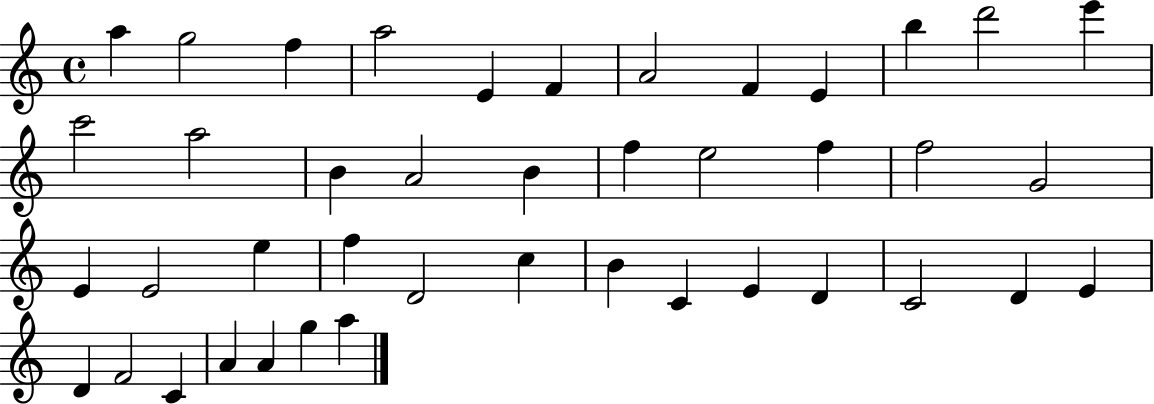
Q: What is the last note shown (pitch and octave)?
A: A5